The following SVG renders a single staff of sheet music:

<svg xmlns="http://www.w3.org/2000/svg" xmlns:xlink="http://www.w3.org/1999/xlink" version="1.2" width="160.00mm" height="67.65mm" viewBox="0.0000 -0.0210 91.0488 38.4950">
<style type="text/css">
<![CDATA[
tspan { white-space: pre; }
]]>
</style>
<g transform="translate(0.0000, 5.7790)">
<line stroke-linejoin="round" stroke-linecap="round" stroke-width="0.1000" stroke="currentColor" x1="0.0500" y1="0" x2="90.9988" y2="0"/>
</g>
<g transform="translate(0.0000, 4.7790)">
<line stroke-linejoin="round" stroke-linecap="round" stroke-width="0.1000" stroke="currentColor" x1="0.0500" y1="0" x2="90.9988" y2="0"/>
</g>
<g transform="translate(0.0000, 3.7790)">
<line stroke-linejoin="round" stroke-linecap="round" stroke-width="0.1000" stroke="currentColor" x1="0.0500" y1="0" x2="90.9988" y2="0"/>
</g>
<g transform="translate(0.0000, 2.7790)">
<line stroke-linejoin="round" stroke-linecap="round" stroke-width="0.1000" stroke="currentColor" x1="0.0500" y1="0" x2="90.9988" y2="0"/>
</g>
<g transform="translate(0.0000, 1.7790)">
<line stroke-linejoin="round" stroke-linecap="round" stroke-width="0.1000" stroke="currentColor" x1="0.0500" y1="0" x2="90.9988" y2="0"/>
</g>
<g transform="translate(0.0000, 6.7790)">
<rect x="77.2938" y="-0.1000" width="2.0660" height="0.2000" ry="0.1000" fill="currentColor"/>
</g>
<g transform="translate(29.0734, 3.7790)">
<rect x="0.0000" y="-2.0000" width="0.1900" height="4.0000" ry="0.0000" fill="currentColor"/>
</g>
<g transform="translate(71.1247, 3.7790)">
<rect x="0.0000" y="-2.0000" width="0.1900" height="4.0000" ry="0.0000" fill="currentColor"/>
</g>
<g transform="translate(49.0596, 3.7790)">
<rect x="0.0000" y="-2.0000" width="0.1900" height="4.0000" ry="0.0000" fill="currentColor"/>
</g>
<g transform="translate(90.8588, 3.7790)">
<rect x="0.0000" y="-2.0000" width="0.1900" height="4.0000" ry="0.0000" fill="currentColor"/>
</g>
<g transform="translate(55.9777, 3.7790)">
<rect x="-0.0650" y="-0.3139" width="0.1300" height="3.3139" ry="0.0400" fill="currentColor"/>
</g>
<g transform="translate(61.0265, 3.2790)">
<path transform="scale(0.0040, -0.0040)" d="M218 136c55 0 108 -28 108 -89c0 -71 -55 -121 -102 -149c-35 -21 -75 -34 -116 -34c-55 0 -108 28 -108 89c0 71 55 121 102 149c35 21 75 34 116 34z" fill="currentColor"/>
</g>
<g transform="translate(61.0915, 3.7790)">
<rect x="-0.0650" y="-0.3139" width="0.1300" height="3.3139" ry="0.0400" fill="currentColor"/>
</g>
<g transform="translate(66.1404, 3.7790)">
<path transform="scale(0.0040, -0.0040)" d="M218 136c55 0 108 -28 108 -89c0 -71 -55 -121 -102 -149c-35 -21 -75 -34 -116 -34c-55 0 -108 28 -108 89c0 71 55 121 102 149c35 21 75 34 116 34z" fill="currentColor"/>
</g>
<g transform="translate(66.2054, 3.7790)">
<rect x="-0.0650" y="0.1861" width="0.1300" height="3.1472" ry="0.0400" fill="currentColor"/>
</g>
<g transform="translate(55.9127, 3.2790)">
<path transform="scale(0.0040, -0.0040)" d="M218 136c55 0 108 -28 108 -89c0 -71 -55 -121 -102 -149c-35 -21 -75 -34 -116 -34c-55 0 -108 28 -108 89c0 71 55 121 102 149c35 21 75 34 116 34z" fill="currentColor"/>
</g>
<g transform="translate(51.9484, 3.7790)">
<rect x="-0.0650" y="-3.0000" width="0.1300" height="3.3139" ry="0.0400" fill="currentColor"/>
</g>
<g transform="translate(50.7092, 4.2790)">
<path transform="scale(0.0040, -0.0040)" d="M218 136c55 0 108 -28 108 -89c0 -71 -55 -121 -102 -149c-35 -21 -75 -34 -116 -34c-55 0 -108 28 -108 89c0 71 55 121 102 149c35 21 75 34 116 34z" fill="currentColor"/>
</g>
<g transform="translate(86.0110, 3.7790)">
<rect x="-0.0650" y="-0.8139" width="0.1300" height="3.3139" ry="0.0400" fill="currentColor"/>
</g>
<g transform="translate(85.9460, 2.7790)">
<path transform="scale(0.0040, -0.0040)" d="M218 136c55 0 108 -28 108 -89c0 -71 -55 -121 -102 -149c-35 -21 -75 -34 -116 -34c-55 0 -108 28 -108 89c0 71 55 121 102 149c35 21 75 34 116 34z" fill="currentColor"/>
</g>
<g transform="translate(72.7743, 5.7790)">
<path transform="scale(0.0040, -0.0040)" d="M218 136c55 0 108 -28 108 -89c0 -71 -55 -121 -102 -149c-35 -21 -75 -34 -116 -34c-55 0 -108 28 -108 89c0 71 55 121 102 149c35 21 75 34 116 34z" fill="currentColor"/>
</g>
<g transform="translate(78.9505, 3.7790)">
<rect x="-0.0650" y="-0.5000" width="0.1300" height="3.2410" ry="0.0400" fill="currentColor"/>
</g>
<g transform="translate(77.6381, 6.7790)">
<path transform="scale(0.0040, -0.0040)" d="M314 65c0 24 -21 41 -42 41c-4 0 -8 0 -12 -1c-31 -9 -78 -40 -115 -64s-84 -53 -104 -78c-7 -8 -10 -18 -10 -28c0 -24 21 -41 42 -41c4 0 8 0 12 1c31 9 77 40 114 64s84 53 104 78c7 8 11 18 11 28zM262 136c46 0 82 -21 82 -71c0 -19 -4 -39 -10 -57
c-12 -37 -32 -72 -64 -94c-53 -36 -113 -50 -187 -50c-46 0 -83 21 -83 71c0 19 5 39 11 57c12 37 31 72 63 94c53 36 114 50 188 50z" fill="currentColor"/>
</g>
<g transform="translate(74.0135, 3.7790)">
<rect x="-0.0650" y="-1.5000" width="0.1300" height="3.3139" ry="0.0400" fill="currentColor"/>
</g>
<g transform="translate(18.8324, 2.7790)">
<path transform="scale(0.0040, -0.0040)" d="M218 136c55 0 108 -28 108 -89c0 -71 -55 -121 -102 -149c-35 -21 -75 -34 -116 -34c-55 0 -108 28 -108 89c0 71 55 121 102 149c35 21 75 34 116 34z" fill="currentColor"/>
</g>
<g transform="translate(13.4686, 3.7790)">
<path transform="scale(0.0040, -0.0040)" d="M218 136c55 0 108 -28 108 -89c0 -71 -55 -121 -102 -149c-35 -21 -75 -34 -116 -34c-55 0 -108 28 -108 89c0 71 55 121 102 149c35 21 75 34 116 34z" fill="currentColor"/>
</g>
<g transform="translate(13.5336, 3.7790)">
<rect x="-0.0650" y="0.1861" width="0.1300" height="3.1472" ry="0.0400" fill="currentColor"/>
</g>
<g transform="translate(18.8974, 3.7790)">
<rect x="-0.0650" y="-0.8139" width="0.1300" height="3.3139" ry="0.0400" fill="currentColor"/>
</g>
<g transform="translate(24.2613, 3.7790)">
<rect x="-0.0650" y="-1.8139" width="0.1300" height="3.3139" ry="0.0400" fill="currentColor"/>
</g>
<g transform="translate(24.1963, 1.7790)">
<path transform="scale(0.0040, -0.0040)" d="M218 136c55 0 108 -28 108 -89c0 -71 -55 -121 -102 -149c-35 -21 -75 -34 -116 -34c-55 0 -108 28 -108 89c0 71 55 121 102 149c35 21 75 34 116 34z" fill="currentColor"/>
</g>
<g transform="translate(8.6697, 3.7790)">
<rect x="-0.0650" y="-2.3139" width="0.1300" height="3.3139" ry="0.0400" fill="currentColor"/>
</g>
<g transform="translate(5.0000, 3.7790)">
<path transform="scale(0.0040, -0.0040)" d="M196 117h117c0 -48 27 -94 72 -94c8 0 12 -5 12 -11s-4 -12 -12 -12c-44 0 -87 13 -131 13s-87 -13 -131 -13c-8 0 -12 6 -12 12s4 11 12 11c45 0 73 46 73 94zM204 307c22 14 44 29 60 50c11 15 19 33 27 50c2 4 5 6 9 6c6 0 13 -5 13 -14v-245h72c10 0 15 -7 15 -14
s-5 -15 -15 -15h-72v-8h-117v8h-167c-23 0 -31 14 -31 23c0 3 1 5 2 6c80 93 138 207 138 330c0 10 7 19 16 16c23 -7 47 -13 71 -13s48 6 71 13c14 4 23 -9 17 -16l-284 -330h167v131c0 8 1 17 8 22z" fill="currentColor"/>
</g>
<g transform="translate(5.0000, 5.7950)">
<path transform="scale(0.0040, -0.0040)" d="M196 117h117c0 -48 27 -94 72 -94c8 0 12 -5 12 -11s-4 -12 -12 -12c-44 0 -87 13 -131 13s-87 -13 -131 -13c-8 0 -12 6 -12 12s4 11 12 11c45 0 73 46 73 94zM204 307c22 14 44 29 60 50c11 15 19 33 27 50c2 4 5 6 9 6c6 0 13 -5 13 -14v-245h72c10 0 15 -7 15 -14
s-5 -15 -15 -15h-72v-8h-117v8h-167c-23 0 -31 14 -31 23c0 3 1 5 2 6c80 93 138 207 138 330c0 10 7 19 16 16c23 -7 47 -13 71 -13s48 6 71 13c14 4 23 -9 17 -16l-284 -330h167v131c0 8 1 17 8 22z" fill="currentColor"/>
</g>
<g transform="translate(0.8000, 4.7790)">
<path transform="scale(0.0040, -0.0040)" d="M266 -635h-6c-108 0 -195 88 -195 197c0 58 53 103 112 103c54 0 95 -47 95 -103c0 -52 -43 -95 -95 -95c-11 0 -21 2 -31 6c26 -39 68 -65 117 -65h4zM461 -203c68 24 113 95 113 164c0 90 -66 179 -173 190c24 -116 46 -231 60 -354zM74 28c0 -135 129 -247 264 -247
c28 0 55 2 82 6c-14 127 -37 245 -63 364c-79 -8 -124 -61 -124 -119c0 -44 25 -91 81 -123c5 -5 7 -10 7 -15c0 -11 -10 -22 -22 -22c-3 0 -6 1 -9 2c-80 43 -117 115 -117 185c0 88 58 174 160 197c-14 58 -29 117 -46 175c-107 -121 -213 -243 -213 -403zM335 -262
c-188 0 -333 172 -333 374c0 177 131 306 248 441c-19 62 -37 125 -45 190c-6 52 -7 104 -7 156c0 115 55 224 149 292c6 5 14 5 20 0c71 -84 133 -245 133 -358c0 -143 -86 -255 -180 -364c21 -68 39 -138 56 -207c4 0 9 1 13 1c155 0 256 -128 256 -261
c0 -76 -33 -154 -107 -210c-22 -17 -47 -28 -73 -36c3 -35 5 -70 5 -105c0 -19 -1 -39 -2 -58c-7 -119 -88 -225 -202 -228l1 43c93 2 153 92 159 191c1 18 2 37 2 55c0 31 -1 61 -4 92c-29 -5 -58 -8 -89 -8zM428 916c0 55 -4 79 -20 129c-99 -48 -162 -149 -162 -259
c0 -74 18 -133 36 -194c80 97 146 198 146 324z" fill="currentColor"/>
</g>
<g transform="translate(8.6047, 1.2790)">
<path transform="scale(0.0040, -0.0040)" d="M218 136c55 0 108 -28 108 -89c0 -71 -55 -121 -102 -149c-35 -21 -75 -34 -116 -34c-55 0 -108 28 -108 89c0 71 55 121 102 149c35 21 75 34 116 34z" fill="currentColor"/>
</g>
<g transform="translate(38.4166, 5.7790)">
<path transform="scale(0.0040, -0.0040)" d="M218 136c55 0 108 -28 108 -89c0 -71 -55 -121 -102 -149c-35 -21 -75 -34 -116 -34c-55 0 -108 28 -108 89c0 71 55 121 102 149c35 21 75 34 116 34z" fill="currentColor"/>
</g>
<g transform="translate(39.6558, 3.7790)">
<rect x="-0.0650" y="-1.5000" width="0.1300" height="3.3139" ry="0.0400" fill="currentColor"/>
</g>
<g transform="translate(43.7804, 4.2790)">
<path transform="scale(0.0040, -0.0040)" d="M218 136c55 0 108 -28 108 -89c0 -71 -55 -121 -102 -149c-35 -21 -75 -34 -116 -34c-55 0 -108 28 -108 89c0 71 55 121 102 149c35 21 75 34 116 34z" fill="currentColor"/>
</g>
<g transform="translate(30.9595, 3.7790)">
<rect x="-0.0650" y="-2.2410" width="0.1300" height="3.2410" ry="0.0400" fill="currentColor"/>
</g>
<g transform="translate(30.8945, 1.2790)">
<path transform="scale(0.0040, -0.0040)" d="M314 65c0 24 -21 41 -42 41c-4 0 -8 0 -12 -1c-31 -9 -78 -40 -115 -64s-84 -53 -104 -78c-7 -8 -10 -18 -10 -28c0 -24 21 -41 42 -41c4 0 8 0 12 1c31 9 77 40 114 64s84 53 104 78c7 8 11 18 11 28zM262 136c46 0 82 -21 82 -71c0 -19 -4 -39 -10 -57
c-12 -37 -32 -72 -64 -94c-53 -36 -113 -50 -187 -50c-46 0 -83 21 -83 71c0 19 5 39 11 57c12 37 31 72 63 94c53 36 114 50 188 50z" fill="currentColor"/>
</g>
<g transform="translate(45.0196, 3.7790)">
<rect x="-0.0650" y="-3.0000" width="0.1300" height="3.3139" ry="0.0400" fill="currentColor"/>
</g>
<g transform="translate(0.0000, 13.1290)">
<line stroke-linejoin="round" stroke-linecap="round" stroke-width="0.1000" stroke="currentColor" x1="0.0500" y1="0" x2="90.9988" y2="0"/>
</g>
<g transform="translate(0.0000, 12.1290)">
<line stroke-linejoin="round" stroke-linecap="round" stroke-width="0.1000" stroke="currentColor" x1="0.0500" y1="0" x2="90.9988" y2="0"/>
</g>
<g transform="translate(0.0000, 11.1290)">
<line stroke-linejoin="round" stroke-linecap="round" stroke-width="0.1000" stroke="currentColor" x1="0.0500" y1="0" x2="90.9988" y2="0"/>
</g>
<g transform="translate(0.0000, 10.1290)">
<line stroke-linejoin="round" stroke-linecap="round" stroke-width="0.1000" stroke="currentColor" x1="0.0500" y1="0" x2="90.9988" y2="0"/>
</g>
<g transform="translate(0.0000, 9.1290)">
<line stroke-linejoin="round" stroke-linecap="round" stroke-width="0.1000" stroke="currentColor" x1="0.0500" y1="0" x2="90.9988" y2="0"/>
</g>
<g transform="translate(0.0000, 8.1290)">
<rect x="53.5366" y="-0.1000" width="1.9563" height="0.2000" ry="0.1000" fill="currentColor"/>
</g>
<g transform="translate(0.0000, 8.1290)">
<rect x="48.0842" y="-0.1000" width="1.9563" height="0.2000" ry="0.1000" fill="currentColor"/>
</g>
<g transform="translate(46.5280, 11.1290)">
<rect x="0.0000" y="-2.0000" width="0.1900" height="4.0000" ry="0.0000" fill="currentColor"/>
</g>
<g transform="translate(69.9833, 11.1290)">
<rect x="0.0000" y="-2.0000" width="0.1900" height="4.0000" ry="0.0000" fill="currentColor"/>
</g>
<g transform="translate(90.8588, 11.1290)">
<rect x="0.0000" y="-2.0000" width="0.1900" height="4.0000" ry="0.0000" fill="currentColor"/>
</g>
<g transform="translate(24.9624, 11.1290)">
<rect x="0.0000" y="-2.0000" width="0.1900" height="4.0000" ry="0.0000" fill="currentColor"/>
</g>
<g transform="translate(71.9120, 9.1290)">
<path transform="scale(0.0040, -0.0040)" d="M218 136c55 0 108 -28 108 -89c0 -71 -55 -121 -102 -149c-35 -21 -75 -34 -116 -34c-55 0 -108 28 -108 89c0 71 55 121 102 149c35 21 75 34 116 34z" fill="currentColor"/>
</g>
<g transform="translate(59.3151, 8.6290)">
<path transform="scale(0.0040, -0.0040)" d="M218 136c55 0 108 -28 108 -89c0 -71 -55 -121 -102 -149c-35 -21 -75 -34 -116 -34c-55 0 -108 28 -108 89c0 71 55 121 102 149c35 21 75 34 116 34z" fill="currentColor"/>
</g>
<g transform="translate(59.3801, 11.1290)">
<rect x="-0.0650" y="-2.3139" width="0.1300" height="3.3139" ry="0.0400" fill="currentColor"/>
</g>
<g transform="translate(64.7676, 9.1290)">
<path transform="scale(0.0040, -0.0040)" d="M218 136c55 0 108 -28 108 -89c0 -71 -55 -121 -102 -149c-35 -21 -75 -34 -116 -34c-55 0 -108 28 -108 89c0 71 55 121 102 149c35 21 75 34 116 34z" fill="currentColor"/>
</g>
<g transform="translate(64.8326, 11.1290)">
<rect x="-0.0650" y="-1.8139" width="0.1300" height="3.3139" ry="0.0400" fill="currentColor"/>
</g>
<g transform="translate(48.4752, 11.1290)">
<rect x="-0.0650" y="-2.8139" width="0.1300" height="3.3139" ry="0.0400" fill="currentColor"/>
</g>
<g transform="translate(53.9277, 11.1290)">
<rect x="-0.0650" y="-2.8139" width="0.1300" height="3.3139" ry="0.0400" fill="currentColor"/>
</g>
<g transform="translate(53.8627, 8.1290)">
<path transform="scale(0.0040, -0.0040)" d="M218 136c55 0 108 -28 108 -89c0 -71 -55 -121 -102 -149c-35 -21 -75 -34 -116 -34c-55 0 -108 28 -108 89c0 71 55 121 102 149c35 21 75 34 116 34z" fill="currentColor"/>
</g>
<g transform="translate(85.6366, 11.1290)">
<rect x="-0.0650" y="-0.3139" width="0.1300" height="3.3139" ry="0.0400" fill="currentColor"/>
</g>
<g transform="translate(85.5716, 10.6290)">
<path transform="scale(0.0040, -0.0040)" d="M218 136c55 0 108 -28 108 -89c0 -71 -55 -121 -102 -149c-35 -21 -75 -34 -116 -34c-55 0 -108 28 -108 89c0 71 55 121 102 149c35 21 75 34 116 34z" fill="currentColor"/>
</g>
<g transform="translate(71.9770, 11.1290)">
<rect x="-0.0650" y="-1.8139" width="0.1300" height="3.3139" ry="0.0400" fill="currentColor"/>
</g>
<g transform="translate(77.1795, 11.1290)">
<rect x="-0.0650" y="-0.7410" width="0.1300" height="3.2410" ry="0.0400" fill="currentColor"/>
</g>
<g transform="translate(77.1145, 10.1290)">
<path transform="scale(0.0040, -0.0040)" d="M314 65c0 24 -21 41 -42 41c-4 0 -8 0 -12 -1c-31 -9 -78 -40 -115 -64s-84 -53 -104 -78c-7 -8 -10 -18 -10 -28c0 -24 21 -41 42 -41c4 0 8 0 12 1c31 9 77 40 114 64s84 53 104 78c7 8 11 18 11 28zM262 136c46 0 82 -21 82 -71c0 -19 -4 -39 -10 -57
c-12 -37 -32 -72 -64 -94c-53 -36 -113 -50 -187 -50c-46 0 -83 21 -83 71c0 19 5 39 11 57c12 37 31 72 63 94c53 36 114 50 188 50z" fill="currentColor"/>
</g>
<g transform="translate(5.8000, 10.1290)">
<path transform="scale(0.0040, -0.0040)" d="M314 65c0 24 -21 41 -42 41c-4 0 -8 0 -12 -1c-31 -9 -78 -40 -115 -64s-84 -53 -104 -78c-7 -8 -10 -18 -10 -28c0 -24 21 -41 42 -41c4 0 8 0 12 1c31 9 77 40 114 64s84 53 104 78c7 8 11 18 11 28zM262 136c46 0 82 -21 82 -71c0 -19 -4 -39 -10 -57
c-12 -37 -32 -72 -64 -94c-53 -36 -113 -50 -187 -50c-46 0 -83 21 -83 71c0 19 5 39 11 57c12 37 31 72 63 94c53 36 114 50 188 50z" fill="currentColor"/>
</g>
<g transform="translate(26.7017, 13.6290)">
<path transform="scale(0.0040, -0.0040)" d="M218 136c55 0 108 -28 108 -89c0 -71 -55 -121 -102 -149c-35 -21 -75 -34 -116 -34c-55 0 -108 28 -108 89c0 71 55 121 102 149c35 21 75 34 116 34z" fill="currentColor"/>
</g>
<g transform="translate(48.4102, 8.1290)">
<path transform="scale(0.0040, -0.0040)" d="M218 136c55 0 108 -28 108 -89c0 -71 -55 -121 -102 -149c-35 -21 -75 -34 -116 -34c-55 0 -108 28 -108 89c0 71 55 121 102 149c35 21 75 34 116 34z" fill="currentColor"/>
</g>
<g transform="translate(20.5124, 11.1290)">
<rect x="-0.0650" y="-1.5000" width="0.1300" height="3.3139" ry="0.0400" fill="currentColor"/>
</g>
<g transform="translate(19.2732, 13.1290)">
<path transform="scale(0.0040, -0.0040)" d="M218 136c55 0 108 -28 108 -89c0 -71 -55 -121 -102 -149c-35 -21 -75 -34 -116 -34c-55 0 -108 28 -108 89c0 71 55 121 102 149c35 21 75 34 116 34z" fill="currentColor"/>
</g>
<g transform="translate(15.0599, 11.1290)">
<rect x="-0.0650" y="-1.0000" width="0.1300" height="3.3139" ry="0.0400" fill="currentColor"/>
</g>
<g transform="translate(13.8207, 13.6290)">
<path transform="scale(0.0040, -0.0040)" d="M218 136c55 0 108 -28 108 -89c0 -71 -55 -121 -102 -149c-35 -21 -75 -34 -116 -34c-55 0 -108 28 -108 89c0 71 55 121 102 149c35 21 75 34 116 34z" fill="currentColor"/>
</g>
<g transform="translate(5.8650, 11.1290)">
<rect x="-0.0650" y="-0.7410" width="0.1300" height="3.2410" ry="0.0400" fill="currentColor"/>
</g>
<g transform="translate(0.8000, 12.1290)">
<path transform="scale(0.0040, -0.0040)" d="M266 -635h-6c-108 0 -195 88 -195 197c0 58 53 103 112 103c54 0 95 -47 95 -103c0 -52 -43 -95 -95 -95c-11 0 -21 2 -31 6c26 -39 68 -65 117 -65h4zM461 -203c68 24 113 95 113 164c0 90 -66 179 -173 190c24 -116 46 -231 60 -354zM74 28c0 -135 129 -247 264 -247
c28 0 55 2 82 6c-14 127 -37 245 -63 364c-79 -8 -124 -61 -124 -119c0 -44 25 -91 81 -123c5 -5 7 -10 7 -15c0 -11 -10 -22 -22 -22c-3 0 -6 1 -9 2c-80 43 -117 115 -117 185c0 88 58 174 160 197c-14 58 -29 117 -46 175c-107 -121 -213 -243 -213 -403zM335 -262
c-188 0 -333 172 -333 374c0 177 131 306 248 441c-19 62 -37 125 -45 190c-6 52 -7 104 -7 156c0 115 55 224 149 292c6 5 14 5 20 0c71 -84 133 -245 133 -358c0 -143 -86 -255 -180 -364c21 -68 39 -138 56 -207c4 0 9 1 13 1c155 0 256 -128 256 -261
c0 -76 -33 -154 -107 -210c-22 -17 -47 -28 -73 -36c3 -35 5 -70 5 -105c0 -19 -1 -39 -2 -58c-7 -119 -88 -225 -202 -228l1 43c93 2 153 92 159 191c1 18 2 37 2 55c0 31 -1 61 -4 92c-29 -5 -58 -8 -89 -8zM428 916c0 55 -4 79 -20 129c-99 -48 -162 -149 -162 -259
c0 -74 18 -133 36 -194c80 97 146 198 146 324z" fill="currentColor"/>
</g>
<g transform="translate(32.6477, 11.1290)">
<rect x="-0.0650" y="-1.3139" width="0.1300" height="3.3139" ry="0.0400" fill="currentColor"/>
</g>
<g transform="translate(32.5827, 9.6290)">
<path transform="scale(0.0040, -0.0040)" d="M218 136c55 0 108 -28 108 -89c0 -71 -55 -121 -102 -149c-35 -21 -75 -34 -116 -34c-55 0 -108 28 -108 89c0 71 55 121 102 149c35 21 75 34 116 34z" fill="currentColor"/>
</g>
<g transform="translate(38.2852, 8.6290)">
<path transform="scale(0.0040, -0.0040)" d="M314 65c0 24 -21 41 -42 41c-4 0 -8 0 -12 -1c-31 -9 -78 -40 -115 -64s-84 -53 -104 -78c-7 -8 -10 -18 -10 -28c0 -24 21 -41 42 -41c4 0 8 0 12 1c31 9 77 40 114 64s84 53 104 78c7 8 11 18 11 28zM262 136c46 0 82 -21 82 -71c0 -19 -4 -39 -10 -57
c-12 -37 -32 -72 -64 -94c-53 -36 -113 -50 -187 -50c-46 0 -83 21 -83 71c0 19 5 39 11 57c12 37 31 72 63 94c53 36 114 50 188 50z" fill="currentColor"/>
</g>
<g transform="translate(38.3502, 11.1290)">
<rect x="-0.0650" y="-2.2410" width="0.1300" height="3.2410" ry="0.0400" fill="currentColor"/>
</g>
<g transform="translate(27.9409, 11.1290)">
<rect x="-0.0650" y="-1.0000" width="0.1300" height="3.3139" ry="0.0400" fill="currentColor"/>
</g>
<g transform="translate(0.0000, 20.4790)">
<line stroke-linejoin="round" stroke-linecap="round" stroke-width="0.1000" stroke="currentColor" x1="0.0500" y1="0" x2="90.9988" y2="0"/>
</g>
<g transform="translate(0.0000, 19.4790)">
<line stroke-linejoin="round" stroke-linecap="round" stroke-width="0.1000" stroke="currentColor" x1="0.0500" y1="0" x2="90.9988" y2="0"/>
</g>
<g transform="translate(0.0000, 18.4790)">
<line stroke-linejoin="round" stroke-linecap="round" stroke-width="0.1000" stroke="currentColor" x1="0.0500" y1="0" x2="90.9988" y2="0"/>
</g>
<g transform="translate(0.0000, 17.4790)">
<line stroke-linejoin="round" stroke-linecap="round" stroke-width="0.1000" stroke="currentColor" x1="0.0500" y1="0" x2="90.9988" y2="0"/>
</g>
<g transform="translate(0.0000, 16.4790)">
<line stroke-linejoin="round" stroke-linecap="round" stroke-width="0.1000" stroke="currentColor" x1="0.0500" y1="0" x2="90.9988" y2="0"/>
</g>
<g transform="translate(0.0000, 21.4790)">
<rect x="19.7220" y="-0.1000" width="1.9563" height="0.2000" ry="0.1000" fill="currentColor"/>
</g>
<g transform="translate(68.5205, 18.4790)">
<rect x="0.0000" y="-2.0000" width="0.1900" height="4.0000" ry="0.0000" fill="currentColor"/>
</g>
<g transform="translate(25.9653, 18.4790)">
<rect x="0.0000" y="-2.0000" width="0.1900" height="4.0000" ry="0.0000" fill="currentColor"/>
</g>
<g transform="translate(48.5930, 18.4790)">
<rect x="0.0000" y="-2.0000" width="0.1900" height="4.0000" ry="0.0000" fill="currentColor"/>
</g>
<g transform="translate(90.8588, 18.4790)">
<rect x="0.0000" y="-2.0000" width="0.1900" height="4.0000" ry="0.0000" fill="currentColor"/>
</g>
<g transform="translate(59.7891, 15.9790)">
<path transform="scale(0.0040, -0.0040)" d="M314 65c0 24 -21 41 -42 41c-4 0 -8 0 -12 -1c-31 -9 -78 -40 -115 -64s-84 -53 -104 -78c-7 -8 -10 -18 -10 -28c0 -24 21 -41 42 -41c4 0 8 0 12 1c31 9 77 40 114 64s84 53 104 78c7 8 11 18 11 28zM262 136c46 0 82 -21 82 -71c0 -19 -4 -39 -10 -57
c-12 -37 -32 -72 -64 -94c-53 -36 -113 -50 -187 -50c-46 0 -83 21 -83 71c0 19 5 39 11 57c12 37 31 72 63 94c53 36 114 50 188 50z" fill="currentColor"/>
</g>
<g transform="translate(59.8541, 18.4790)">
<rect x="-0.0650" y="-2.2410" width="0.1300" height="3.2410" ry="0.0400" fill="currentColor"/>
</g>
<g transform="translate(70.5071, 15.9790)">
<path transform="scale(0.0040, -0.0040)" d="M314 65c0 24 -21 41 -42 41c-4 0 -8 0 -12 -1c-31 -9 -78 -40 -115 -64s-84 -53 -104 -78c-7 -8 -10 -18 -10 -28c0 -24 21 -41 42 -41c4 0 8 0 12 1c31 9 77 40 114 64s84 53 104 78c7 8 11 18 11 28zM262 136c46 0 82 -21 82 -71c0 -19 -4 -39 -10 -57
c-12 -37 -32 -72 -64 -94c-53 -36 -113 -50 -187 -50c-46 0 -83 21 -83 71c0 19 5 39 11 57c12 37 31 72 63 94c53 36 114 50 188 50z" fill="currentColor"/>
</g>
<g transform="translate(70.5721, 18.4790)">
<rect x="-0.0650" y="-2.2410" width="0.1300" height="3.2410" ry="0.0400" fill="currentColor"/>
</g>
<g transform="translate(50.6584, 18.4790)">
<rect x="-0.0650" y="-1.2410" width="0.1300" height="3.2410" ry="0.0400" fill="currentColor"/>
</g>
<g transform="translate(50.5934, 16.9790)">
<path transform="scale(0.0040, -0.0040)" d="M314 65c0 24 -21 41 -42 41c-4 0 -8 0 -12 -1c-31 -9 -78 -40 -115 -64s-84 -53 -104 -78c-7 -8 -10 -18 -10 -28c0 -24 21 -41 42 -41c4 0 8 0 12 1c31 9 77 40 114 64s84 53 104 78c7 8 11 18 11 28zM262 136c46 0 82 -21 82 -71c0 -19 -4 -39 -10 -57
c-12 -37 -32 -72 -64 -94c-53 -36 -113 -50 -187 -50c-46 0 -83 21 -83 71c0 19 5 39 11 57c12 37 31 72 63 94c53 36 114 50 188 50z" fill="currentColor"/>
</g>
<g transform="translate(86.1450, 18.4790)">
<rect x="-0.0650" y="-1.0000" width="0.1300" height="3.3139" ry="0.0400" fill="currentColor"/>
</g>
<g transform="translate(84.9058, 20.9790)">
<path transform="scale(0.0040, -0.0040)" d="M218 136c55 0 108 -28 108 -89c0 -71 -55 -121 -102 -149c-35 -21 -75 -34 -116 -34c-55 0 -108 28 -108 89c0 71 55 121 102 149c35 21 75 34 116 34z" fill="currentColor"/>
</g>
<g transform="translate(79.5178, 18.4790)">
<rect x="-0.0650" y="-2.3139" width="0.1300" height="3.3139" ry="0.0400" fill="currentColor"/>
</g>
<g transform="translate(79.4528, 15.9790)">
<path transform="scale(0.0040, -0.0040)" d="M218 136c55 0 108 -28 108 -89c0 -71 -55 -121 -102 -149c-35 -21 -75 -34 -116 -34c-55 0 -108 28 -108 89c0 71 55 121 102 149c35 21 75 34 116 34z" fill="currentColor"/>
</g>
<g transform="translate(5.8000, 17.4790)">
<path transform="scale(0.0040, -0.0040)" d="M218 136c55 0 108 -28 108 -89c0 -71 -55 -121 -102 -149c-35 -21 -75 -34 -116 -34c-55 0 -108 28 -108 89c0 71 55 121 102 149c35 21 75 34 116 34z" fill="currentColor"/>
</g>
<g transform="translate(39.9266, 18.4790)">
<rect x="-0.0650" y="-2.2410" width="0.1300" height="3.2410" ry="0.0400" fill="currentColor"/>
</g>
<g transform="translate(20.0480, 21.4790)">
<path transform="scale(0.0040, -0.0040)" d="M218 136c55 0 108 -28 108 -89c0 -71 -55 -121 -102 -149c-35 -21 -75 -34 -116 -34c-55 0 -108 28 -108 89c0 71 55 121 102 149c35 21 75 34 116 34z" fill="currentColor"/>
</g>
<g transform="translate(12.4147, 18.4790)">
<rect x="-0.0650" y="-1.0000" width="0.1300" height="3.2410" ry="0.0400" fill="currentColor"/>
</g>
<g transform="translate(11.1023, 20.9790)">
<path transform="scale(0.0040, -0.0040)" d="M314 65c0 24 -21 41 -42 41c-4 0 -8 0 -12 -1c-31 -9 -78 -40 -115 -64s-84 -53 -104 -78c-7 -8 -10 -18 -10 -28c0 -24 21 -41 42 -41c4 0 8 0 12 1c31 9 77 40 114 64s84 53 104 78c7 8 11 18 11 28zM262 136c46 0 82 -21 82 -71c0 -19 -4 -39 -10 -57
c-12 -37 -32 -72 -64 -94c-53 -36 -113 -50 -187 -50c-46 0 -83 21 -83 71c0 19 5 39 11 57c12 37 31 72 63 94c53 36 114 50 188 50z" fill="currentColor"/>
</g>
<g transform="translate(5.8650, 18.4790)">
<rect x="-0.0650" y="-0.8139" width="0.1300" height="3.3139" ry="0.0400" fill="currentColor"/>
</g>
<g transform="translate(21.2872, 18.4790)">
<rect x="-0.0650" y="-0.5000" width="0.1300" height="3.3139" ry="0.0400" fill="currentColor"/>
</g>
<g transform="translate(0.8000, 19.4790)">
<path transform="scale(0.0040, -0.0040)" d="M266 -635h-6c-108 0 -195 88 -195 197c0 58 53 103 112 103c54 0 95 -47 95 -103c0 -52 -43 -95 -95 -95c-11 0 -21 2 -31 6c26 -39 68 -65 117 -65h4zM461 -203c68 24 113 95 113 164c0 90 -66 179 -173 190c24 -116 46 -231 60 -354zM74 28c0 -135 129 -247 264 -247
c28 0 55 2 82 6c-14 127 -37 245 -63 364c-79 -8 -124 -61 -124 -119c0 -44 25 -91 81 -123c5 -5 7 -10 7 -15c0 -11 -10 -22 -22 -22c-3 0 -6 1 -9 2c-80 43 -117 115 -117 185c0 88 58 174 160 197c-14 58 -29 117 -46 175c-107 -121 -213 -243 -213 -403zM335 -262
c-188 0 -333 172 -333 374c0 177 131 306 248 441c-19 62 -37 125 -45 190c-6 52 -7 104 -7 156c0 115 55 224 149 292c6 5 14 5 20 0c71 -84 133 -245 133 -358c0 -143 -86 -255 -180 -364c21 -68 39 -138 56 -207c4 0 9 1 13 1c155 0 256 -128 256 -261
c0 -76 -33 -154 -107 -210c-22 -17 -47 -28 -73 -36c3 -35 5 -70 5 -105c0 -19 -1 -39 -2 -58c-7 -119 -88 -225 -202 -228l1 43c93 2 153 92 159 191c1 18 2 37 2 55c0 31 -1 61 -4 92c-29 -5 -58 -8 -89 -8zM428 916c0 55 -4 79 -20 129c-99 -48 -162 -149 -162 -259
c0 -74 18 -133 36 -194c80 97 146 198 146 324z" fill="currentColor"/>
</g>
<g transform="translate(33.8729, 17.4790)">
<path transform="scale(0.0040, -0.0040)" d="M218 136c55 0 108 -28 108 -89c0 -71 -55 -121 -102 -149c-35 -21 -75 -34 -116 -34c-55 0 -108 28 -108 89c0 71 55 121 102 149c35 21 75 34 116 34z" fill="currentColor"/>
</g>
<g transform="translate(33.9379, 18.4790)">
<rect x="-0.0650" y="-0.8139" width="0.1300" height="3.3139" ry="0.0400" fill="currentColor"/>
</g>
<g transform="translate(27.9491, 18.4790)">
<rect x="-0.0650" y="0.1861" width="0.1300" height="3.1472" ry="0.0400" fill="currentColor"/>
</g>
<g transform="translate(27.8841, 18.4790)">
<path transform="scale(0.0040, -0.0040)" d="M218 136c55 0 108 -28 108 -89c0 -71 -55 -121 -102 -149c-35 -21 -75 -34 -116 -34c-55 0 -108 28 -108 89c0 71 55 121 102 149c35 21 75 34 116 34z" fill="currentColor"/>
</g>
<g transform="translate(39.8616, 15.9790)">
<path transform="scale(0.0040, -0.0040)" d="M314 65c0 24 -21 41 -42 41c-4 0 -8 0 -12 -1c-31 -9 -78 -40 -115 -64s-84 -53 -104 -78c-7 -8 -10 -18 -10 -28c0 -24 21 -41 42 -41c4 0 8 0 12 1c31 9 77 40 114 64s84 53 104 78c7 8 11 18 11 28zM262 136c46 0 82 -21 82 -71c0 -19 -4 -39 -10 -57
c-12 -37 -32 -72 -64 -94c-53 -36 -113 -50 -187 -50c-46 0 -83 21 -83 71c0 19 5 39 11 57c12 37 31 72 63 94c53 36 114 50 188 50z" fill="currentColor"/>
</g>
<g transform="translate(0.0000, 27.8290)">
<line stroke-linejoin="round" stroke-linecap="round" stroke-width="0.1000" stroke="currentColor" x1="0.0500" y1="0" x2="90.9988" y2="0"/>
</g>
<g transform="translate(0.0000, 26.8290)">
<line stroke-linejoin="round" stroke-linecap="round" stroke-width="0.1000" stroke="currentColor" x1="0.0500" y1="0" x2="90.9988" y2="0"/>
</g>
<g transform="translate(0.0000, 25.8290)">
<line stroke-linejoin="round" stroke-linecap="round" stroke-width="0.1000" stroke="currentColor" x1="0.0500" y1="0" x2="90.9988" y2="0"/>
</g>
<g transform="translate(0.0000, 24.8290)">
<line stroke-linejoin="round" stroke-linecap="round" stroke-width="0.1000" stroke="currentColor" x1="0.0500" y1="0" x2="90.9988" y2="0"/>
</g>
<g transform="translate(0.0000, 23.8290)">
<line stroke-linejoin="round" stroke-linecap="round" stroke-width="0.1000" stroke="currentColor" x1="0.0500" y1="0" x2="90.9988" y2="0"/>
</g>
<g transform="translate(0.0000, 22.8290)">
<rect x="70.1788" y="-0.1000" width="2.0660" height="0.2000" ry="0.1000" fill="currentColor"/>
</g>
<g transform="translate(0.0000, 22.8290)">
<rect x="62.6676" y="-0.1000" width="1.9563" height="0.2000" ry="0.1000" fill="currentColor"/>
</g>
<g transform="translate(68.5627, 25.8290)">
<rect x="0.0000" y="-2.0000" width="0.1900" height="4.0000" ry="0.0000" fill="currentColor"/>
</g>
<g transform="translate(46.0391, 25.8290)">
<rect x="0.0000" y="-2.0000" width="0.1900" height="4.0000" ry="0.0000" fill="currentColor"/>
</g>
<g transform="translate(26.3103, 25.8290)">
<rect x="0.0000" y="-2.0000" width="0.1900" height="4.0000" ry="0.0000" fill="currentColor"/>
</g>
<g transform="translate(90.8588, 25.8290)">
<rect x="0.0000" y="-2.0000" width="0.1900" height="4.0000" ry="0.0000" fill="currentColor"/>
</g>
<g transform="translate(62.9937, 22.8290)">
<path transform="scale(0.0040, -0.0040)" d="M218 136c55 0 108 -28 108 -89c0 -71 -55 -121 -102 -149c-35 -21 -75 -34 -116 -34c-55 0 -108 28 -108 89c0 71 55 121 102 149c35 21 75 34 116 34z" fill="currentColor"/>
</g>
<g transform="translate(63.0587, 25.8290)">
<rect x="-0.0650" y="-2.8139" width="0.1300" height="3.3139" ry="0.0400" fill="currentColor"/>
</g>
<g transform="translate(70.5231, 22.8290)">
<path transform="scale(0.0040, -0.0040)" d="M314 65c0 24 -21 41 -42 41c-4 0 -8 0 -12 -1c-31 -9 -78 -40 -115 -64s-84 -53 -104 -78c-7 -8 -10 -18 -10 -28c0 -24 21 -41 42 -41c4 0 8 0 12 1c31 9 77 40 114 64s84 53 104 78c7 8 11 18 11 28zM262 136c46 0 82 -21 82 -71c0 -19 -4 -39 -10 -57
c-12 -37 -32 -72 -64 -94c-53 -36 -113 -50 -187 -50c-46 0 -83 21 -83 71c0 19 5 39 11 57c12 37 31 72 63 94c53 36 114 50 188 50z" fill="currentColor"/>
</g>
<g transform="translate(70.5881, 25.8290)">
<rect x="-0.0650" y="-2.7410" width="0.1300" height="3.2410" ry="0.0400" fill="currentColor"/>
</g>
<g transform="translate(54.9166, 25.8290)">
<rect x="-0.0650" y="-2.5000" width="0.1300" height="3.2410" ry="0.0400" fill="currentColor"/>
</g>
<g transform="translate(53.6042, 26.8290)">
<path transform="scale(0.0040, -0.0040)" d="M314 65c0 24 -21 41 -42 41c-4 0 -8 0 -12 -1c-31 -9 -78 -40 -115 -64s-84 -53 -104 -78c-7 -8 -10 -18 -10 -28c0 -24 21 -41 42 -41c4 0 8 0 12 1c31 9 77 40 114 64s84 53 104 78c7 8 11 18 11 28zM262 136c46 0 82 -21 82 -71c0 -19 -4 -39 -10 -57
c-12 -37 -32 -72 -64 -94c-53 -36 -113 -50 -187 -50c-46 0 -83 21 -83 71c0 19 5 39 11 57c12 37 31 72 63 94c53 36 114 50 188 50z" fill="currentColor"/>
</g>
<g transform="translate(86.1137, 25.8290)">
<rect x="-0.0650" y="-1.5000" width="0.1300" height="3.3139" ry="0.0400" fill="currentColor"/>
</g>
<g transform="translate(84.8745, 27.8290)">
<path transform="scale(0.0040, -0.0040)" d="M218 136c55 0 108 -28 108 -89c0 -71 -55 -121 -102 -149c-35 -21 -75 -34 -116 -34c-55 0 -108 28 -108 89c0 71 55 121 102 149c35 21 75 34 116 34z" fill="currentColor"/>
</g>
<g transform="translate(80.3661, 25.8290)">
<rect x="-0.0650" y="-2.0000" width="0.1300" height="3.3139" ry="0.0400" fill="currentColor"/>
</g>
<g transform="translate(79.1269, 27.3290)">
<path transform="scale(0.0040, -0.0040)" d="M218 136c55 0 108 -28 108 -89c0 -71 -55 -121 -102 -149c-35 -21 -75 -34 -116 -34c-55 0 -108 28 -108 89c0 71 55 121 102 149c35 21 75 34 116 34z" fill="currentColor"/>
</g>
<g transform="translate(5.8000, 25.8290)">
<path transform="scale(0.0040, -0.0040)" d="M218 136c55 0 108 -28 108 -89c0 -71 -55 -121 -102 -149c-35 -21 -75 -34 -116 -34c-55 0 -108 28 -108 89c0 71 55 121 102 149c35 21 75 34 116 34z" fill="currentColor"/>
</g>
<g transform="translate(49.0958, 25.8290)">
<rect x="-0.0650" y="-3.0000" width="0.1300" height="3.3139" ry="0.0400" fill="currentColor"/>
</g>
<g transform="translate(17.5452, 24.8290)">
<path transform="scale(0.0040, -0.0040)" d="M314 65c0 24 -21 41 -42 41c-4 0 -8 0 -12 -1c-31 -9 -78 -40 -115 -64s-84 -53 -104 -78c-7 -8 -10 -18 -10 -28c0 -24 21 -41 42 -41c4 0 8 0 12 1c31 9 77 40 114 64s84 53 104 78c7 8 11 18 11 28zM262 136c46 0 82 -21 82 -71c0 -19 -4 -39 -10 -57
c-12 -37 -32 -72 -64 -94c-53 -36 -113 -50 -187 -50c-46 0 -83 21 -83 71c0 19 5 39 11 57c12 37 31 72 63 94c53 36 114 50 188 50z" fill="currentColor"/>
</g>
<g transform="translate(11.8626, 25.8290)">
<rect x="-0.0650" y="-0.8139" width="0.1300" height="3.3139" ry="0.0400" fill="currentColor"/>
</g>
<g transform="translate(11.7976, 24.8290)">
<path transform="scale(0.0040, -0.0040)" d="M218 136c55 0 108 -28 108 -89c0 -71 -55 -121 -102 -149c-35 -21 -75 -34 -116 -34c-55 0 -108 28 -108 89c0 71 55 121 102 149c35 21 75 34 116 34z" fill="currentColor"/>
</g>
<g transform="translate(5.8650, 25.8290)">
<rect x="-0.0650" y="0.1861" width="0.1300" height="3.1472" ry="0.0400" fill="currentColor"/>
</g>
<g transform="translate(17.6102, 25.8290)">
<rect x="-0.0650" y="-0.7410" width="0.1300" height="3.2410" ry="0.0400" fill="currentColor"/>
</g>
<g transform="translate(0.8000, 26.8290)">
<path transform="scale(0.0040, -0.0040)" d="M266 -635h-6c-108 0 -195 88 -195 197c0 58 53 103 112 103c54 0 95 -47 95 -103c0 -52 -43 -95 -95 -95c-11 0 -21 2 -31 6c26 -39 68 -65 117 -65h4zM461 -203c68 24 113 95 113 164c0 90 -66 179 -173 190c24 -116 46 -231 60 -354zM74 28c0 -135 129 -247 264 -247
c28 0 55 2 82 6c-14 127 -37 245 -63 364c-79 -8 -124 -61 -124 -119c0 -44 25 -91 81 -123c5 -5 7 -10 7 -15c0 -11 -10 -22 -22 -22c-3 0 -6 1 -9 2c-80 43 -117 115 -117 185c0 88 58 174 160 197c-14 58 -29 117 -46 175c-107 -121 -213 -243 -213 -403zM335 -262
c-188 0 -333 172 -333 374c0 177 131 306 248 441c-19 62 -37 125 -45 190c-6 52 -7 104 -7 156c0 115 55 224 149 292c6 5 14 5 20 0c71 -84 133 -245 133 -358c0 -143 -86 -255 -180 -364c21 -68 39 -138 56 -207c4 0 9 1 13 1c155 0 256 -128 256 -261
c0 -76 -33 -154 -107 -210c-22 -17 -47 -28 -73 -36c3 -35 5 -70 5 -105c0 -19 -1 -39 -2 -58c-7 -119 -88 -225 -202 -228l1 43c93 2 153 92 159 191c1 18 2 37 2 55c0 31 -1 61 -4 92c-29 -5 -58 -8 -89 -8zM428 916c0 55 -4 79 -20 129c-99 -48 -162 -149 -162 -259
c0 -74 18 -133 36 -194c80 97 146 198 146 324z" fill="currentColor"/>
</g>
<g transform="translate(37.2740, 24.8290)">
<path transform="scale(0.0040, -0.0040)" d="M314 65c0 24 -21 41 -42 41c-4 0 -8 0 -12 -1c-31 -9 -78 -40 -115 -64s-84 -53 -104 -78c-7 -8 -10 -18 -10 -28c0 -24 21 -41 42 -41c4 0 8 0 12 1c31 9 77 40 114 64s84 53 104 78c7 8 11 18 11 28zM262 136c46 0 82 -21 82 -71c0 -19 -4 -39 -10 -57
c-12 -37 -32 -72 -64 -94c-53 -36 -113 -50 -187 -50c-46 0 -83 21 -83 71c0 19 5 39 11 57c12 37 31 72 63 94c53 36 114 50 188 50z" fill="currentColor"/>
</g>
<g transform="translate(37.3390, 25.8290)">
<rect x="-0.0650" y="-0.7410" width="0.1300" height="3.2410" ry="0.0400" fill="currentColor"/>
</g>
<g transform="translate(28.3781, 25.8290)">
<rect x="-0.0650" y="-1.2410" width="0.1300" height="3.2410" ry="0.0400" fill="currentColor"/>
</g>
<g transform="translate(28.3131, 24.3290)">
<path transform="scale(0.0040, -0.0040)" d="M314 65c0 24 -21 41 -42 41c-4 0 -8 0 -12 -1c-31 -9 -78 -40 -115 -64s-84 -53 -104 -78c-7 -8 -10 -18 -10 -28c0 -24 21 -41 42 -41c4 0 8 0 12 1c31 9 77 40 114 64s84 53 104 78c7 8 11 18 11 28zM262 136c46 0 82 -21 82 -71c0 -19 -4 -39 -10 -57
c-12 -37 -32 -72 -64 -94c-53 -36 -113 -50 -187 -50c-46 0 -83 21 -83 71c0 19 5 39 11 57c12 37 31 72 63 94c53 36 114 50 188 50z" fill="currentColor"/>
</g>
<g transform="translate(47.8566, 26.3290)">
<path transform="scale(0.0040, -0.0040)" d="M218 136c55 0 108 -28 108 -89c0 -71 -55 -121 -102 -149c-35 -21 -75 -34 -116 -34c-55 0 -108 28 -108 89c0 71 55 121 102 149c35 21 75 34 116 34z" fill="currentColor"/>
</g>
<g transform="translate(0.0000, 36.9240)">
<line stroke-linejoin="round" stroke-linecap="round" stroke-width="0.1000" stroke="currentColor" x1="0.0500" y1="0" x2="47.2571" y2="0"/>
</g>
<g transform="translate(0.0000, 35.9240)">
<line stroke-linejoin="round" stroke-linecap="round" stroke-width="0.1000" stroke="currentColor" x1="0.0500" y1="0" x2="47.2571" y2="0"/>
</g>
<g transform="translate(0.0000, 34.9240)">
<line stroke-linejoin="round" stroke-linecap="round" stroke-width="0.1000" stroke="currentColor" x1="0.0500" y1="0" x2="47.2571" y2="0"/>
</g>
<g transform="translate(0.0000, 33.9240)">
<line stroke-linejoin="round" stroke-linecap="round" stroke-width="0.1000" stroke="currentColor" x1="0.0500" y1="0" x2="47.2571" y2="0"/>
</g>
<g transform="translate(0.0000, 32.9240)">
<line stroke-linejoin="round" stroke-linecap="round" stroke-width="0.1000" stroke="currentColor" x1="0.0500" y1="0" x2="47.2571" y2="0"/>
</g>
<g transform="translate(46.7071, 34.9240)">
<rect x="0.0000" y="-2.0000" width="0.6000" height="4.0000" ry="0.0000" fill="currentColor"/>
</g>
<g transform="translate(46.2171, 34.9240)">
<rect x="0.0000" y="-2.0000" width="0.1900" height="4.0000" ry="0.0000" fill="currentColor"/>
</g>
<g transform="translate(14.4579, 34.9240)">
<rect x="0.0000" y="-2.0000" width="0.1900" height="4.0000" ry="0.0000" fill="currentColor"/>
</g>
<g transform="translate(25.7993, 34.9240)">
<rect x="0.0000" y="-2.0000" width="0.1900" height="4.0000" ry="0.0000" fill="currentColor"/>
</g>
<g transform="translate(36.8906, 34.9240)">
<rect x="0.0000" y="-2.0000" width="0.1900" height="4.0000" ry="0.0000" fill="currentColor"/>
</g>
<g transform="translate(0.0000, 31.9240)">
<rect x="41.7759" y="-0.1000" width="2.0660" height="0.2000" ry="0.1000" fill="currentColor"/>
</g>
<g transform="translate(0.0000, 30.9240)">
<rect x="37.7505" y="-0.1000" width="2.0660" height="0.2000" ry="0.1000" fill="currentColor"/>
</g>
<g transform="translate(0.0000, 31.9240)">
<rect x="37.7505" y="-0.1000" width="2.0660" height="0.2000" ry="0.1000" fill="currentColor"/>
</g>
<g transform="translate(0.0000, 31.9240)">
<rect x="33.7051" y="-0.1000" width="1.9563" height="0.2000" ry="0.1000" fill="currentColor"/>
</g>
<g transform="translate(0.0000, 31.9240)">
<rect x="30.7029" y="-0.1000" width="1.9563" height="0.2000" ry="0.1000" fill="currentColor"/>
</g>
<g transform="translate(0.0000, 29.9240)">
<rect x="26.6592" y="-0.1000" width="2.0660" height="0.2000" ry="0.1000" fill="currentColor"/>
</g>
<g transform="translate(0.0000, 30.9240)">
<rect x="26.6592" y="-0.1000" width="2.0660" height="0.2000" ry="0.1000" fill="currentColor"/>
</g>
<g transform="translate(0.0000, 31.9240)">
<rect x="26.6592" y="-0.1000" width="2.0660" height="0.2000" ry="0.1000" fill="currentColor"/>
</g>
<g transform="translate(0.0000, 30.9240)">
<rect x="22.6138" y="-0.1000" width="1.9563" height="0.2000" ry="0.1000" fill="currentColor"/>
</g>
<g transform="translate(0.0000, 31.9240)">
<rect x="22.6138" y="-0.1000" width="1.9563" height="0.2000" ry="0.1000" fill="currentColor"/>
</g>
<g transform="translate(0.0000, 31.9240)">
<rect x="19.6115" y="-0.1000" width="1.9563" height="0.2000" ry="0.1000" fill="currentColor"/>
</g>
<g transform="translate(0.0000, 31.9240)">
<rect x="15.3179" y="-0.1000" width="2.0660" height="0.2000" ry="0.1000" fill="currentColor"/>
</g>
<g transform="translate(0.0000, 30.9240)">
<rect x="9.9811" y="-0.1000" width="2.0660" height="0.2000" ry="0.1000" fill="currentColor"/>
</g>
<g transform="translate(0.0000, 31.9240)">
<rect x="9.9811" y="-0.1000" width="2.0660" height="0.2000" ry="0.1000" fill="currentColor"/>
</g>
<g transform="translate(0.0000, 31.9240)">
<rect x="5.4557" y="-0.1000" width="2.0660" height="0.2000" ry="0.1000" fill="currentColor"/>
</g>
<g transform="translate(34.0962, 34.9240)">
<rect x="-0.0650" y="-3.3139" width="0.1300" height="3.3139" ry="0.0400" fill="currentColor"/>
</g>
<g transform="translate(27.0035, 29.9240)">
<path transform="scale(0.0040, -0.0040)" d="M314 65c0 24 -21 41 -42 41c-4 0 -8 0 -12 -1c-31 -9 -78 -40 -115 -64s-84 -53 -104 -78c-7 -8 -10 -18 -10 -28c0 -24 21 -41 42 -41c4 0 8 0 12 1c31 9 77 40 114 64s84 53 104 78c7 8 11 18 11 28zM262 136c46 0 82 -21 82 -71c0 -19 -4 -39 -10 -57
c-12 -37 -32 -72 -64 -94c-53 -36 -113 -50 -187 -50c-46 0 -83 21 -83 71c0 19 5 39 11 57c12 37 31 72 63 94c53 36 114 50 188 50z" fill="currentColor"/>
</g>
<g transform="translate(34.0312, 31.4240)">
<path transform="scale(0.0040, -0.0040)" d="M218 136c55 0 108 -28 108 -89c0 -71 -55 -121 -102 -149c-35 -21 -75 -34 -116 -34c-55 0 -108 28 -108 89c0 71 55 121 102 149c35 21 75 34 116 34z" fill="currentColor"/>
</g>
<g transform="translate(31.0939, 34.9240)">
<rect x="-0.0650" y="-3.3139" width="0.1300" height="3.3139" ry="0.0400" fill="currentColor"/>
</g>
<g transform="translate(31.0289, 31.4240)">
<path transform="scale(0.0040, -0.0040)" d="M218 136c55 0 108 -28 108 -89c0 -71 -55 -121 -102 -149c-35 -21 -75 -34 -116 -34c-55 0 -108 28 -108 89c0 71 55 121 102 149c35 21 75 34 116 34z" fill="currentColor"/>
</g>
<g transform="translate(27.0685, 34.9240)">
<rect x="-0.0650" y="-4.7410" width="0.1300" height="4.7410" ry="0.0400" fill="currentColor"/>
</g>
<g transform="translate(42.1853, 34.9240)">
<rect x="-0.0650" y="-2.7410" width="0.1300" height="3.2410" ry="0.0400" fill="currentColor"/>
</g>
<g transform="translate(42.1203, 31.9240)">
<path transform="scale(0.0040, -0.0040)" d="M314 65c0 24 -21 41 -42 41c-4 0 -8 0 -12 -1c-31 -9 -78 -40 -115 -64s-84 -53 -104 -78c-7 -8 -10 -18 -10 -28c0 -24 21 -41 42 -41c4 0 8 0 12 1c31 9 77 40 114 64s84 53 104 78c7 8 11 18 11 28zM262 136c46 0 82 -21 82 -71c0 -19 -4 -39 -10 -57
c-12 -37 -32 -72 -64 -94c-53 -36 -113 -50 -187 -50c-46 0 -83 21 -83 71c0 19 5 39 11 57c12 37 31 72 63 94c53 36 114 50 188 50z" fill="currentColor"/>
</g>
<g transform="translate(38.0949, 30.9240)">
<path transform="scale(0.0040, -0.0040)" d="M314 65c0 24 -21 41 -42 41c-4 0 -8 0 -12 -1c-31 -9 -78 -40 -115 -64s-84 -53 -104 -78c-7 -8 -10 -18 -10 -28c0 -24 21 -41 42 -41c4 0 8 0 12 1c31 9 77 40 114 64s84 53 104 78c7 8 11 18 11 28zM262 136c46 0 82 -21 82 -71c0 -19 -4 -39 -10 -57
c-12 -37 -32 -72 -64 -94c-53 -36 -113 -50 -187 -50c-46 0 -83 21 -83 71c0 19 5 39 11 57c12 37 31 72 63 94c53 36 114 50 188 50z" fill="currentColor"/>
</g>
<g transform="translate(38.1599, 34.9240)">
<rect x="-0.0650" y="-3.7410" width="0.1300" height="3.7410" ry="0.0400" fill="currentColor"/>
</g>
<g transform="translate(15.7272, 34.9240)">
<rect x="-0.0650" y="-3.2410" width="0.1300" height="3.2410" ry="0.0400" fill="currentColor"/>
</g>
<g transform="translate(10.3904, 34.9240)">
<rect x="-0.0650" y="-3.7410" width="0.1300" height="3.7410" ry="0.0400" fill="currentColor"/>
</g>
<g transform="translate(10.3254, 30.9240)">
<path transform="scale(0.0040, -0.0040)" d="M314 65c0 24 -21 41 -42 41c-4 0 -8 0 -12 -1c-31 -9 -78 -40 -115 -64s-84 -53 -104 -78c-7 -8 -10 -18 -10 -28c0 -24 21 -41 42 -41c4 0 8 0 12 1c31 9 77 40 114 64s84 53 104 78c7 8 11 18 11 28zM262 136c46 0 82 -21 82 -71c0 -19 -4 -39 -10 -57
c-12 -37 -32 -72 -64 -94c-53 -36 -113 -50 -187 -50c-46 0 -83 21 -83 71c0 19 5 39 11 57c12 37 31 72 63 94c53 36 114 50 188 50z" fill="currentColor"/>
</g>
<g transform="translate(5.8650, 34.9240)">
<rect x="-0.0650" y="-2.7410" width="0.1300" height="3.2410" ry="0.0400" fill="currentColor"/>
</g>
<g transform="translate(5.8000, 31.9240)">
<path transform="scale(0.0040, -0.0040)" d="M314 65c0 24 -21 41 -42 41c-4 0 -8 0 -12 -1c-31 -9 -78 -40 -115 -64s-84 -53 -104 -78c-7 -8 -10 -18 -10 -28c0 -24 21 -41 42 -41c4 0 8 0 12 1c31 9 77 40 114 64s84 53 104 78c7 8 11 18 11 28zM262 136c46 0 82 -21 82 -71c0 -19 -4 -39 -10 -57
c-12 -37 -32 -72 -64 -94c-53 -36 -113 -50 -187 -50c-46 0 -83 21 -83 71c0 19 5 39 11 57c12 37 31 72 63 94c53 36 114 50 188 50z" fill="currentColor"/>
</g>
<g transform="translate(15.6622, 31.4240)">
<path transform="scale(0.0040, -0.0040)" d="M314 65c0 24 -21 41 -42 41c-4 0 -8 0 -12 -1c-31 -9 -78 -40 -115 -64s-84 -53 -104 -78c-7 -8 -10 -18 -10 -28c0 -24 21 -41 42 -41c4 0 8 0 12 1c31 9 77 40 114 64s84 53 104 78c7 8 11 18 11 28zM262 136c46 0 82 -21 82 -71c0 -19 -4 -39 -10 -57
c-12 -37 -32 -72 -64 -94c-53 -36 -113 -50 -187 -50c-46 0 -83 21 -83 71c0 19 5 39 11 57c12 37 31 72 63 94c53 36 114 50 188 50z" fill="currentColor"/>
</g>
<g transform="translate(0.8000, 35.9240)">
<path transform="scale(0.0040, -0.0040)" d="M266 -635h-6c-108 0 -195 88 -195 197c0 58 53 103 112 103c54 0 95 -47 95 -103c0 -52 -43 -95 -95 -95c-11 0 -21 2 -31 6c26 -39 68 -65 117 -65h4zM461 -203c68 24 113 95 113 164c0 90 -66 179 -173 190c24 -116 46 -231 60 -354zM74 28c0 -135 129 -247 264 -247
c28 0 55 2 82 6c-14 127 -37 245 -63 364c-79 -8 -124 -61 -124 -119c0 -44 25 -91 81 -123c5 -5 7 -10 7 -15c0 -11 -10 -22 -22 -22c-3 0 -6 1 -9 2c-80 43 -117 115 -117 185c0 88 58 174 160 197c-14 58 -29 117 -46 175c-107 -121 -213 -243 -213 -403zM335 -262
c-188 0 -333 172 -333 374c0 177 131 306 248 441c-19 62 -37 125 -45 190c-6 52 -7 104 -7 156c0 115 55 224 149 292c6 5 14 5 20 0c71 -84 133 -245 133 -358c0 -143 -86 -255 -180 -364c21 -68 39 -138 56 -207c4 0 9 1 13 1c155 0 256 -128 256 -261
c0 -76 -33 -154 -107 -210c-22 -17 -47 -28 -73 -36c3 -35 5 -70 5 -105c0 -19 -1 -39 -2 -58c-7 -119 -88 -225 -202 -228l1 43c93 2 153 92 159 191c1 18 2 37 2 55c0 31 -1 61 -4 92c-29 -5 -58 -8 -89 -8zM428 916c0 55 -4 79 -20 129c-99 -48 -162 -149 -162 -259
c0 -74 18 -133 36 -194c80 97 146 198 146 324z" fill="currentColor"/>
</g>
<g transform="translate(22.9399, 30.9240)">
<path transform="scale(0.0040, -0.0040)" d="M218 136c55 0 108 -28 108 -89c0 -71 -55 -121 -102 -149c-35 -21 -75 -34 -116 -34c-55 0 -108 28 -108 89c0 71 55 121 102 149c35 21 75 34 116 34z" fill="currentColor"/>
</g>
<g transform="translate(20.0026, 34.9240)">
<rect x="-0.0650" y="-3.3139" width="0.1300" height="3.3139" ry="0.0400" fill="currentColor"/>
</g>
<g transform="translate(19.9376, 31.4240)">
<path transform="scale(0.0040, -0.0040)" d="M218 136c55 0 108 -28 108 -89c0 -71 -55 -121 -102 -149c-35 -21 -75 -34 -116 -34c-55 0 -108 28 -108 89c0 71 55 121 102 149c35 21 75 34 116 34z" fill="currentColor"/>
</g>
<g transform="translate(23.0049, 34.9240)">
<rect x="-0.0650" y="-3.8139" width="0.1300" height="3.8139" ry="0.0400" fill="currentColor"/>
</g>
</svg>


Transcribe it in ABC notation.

X:1
T:
M:4/4
L:1/8
K:C
g2 B2 d2 f2 | g4 E2 A2 | A2 c2 c2 B2 | E2 C4 d2 |
d4 D2 E2 | D2 e2 g4 | a2 a2 g2 f2 | f2 d4 c2 |
d2 D4 C2 | B2 d2 g4 | e4 g4 | g4 g2 D2 |
B2 d2 d4 | e4 d4 | A2 G4 a2 | a4 F2 E2 |
a4 c'4 | b4 b2 c'2 | e'4 b2 b2 | c'4 a4 |]